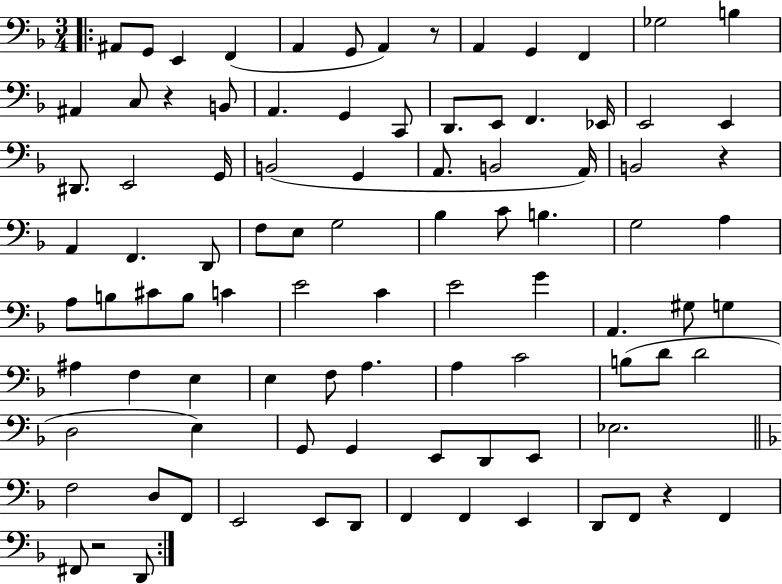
{
  \clef bass
  \numericTimeSignature
  \time 3/4
  \key f \major
  \repeat volta 2 { \bar ".|:" ais,8 g,8 e,4 f,4( | a,4 g,8 a,4) r8 | a,4 g,4 f,4 | ges2 b4 | \break ais,4 c8 r4 b,8 | a,4. g,4 c,8 | d,8. e,8 f,4. ees,16 | e,2 e,4 | \break dis,8. e,2 g,16 | b,2( g,4 | a,8. b,2 a,16) | b,2 r4 | \break a,4 f,4. d,8 | f8 e8 g2 | bes4 c'8 b4. | g2 a4 | \break a8 b8 cis'8 b8 c'4 | e'2 c'4 | e'2 g'4 | a,4. gis8 g4 | \break ais4 f4 e4 | e4 f8 a4. | a4 c'2 | b8( d'8 d'2 | \break d2 e4) | g,8 g,4 e,8 d,8 e,8 | ees2. | \bar "||" \break \key d \minor f2 d8 f,8 | e,2 e,8 d,8 | f,4 f,4 e,4 | d,8 f,8 r4 f,4 | \break fis,8 r2 d,8 | }
}